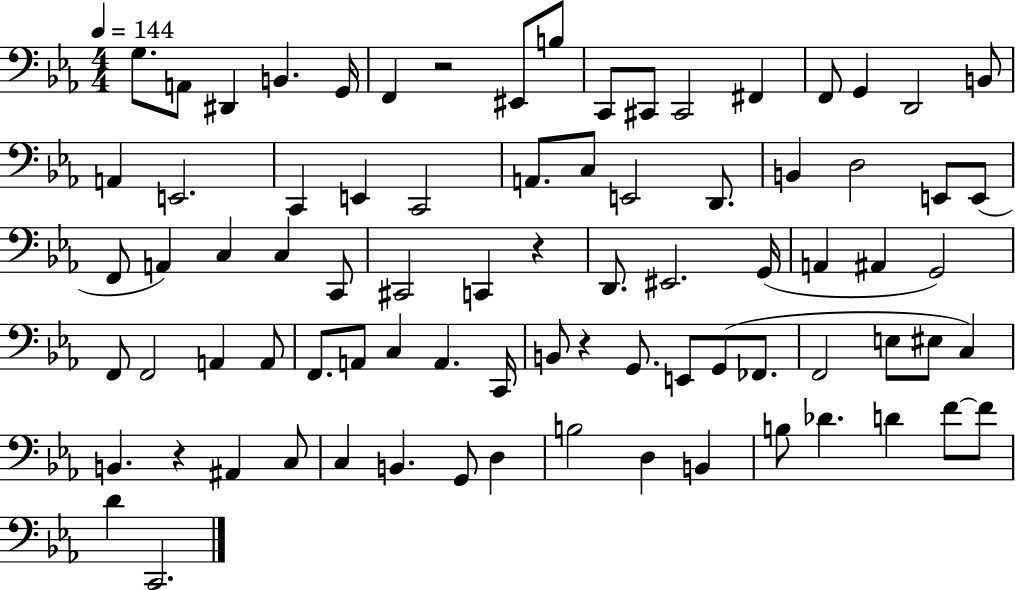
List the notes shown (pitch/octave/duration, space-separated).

G3/e. A2/e D#2/q B2/q. G2/s F2/q R/h E#2/e B3/e C2/e C#2/e C#2/h F#2/q F2/e G2/q D2/h B2/e A2/q E2/h. C2/q E2/q C2/h A2/e. C3/e E2/h D2/e. B2/q D3/h E2/e E2/e F2/e A2/q C3/q C3/q C2/e C#2/h C2/q R/q D2/e. E#2/h. G2/s A2/q A#2/q G2/h F2/e F2/h A2/q A2/e F2/e. A2/e C3/q A2/q. C2/s B2/e R/q G2/e. E2/e G2/e Fb2/e. F2/h E3/e E#3/e C3/q B2/q. R/q A#2/q C3/e C3/q B2/q. G2/e D3/q B3/h D3/q B2/q B3/e Db4/q. D4/q F4/e F4/e D4/q C2/h.